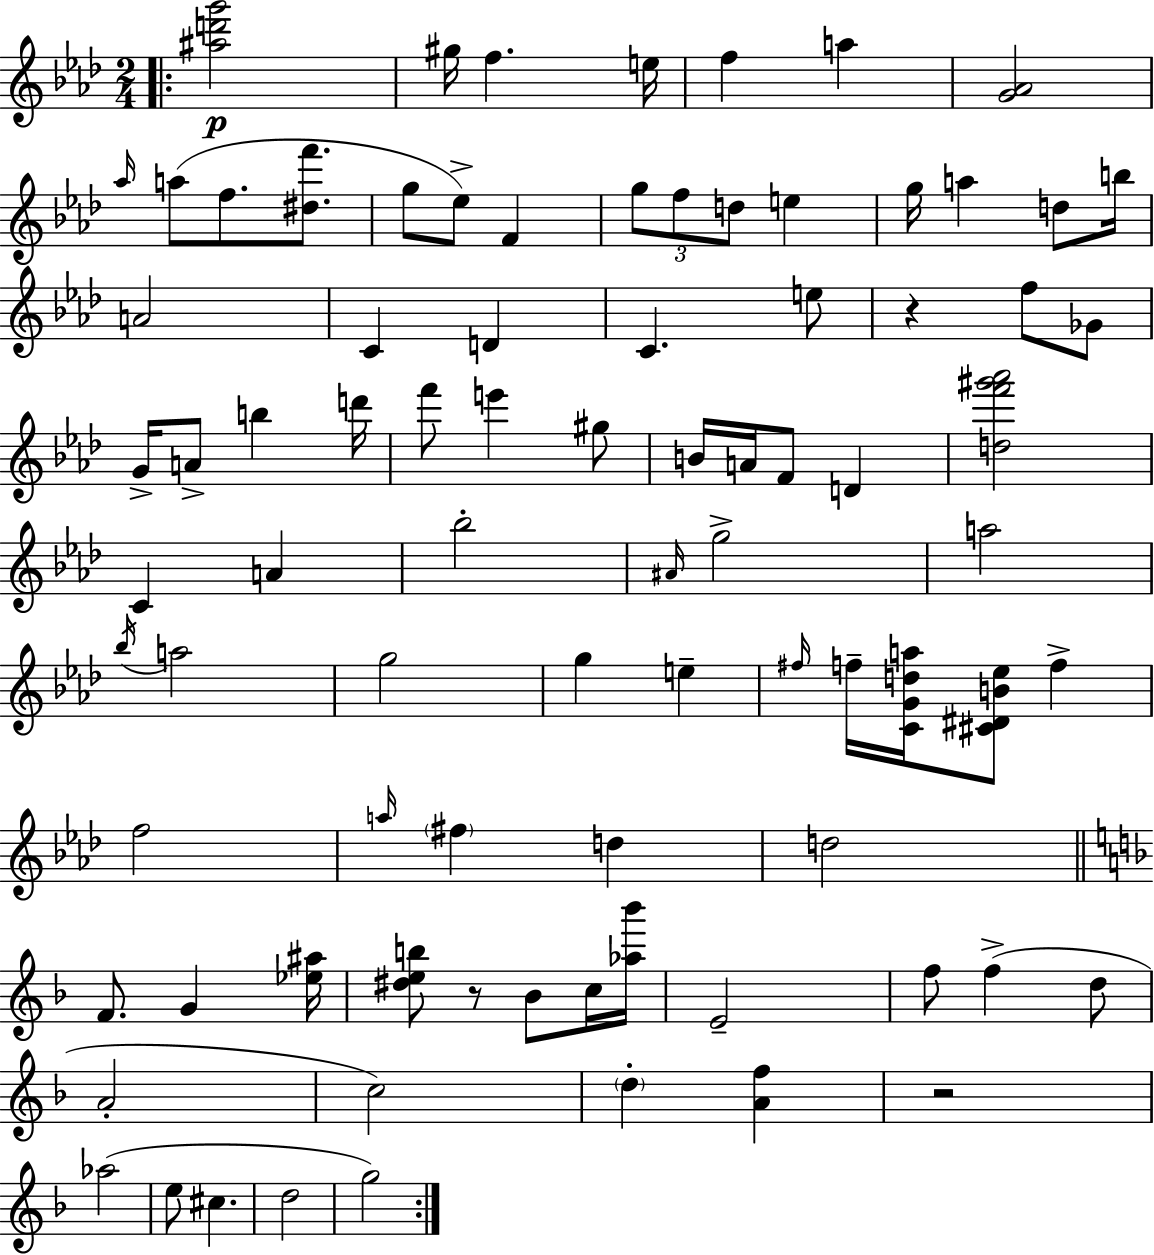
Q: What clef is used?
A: treble